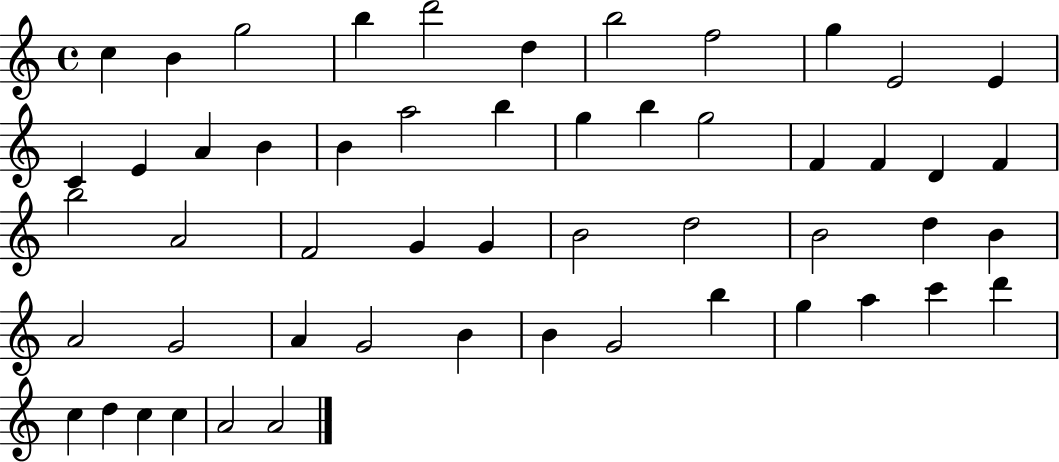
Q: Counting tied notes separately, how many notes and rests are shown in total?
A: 53